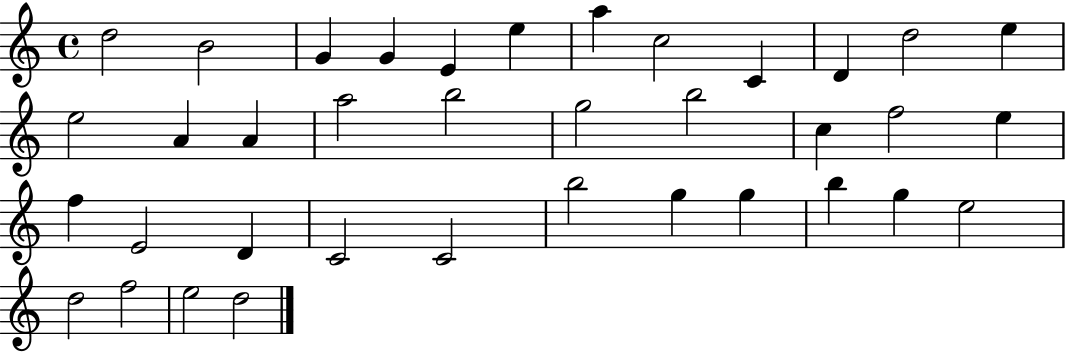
X:1
T:
M:C
L:1/8
K:C
d4 B4 | G2 G2 E2 e2 | a2 c4 C2 | D2 d4 e2 |
e4 A2 A2 | a4 b4 | g4 b4 | c2 f4 e2 |
f2 E4 D2 | C4 C4 | b4 g2 g2 | b2 g2 e4 |
d4 f4 | e4 d4 |]